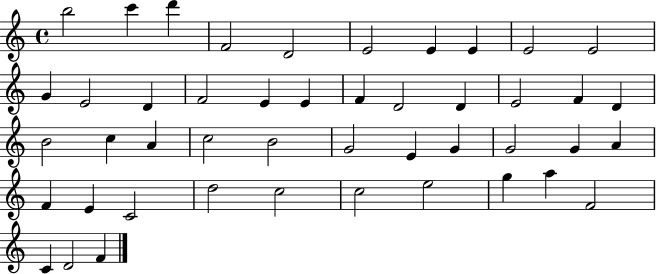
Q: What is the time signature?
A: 4/4